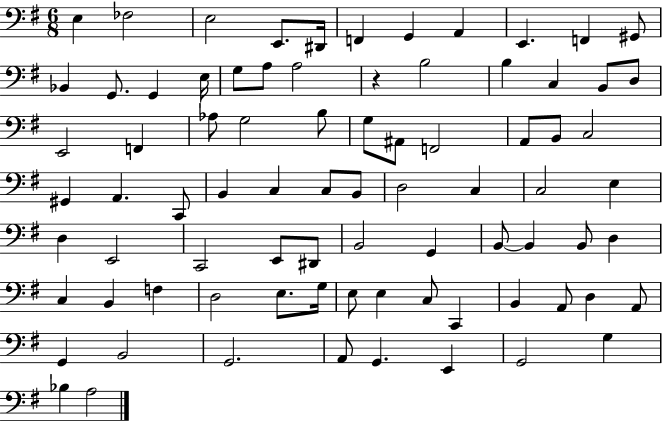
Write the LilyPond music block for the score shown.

{
  \clef bass
  \numericTimeSignature
  \time 6/8
  \key g \major
  e4 fes2 | e2 e,8. dis,16 | f,4 g,4 a,4 | e,4. f,4 gis,8 | \break bes,4 g,8. g,4 e16 | g8 a8 a2 | r4 b2 | b4 c4 b,8 d8 | \break e,2 f,4 | aes8 g2 b8 | g8 ais,8 f,2 | a,8 b,8 c2 | \break gis,4 a,4. c,8 | b,4 c4 c8 b,8 | d2 c4 | c2 e4 | \break d4 e,2 | c,2 e,8 dis,8 | b,2 g,4 | b,8~ b,4 b,8 d4 | \break c4 b,4 f4 | d2 e8. g16 | e8 e4 c8 c,4 | b,4 a,8 d4 a,8 | \break g,4 b,2 | g,2. | a,8 g,4. e,4 | g,2 g4 | \break bes4 a2 | \bar "|."
}